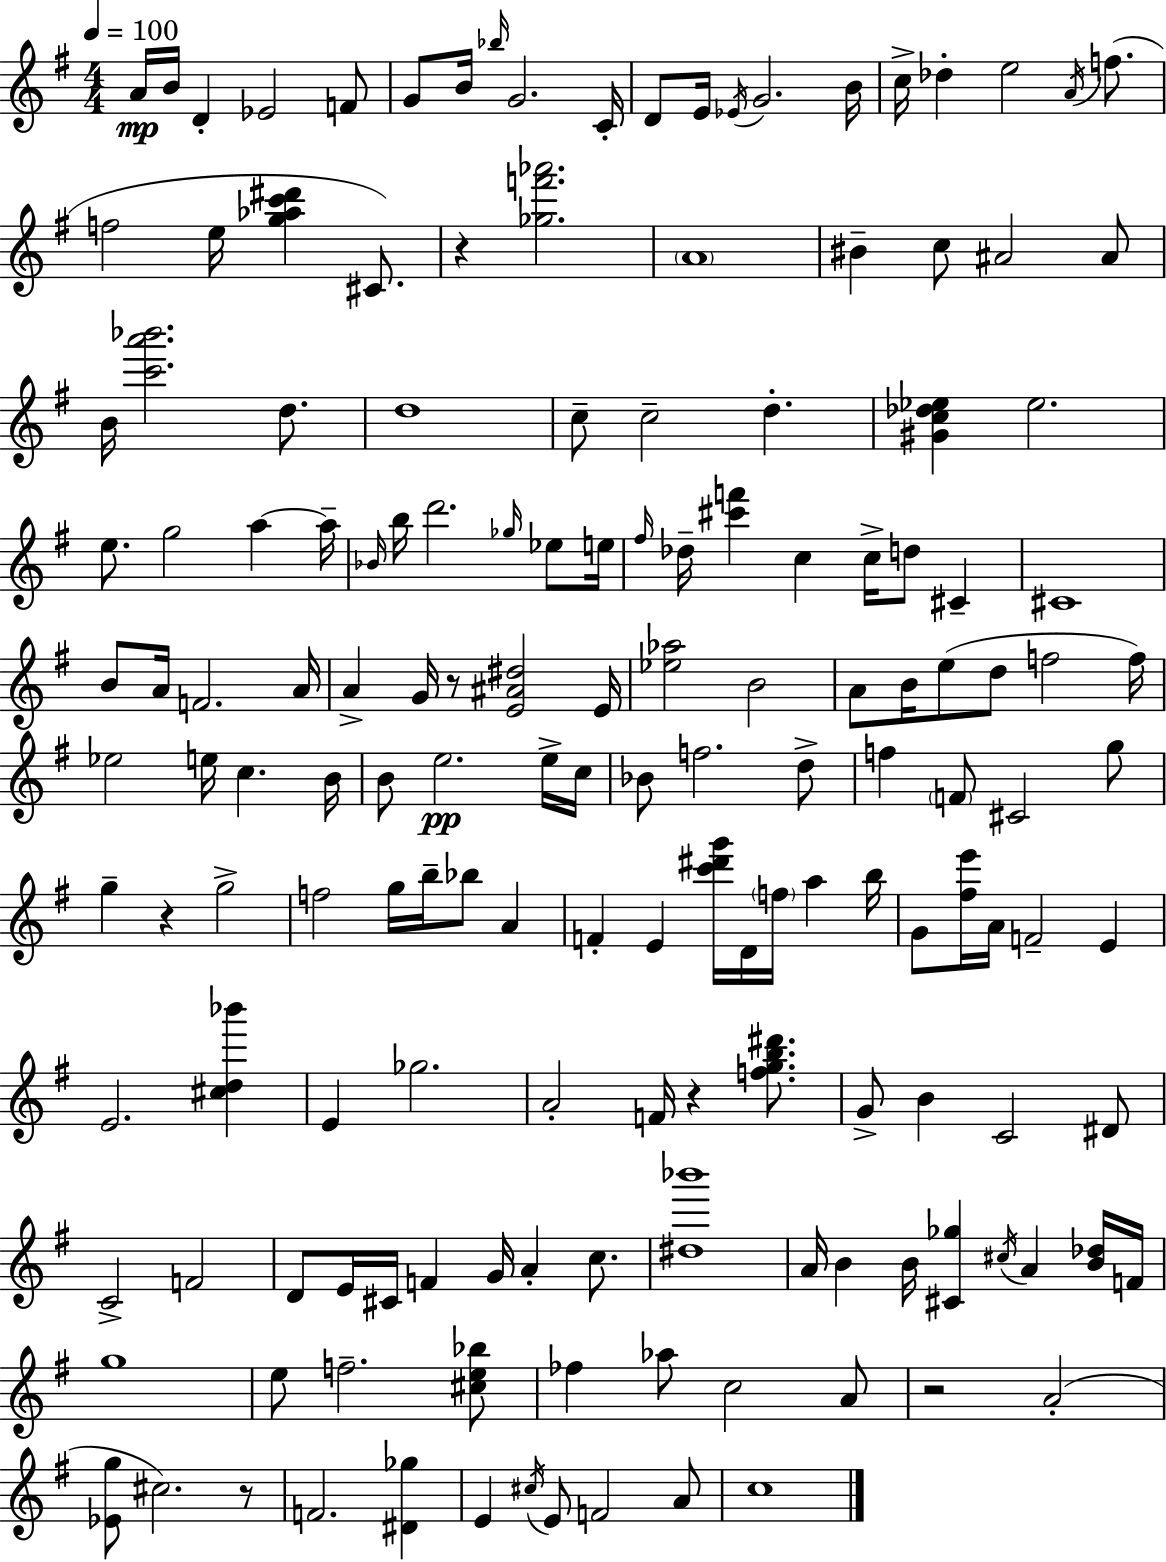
A4/s B4/s D4/q Eb4/h F4/e G4/e B4/s {Bb5/s} G4/h. C4/s D4/e E4/s {Eb4/s} G4/h. B4/s C5/s Db5/q E5/h {A4/s} F5/e. F5/h E5/s [G5,Ab5,C6,D#6]/q C#4/e. R/q [Gb5,F6,Ab6]/h. A4/w B#4/q C5/e A#4/h A#4/e B4/s [C6,A6,Bb6]/h. D5/e. D5/w C5/e C5/h D5/q. [G#4,C5,Db5,Eb5]/q Eb5/h. E5/e. G5/h A5/q A5/s {Bb4/s} B5/s D6/h. {Gb5/s} Eb5/e E5/s {F#5/s} Db5/s [C#6,F6]/q C5/q C5/s D5/e C#4/q C#4/w B4/e A4/s F4/h. A4/s A4/q G4/s R/e [E4,A#4,D#5]/h E4/s [Eb5,Ab5]/h B4/h A4/e B4/s E5/e D5/e F5/h F5/s Eb5/h E5/s C5/q. B4/s B4/e E5/h. E5/s C5/s Bb4/e F5/h. D5/e F5/q F4/e C#4/h G5/e G5/q R/q G5/h F5/h G5/s B5/s Bb5/e A4/q F4/q E4/q [C6,D#6,G6]/s D4/s F5/s A5/q B5/s G4/e [F#5,E6]/s A4/s F4/h E4/q E4/h. [C#5,D5,Bb6]/q E4/q Gb5/h. A4/h F4/s R/q [F5,G5,B5,D#6]/e. G4/e B4/q C4/h D#4/e C4/h F4/h D4/e E4/s C#4/s F4/q G4/s A4/q C5/e. [D#5,Bb6]/w A4/s B4/q B4/s [C#4,Gb5]/q {C#5/s} A4/q [B4,Db5]/s F4/s G5/w E5/e F5/h. [C#5,E5,Bb5]/e Fb5/q Ab5/e C5/h A4/e R/h A4/h [Eb4,G5]/e C#5/h. R/e F4/h. [D#4,Gb5]/q E4/q {C#5/s} E4/e F4/h A4/e C5/w